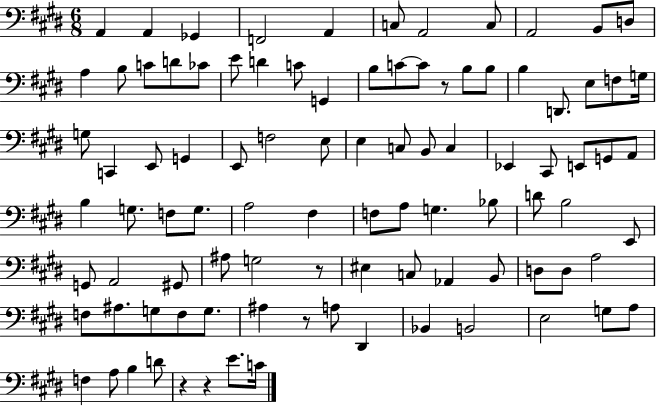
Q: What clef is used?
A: bass